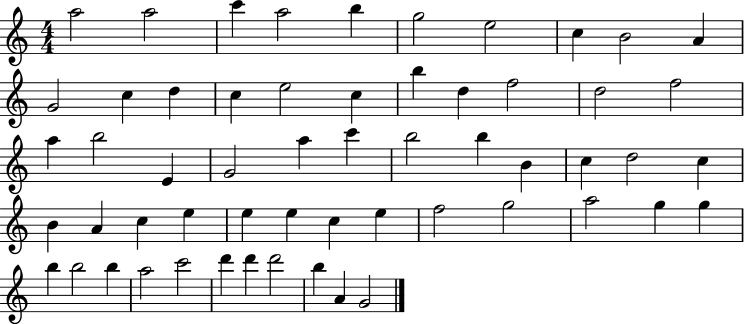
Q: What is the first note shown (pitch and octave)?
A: A5